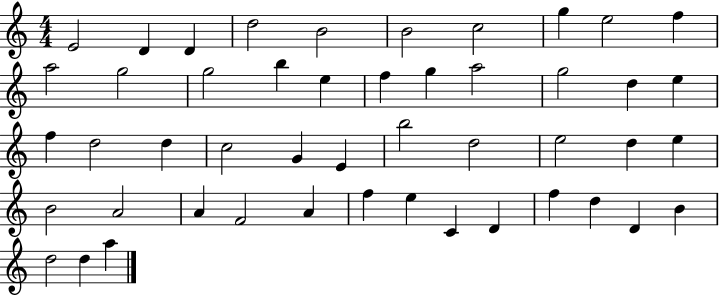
{
  \clef treble
  \numericTimeSignature
  \time 4/4
  \key c \major
  e'2 d'4 d'4 | d''2 b'2 | b'2 c''2 | g''4 e''2 f''4 | \break a''2 g''2 | g''2 b''4 e''4 | f''4 g''4 a''2 | g''2 d''4 e''4 | \break f''4 d''2 d''4 | c''2 g'4 e'4 | b''2 d''2 | e''2 d''4 e''4 | \break b'2 a'2 | a'4 f'2 a'4 | f''4 e''4 c'4 d'4 | f''4 d''4 d'4 b'4 | \break d''2 d''4 a''4 | \bar "|."
}